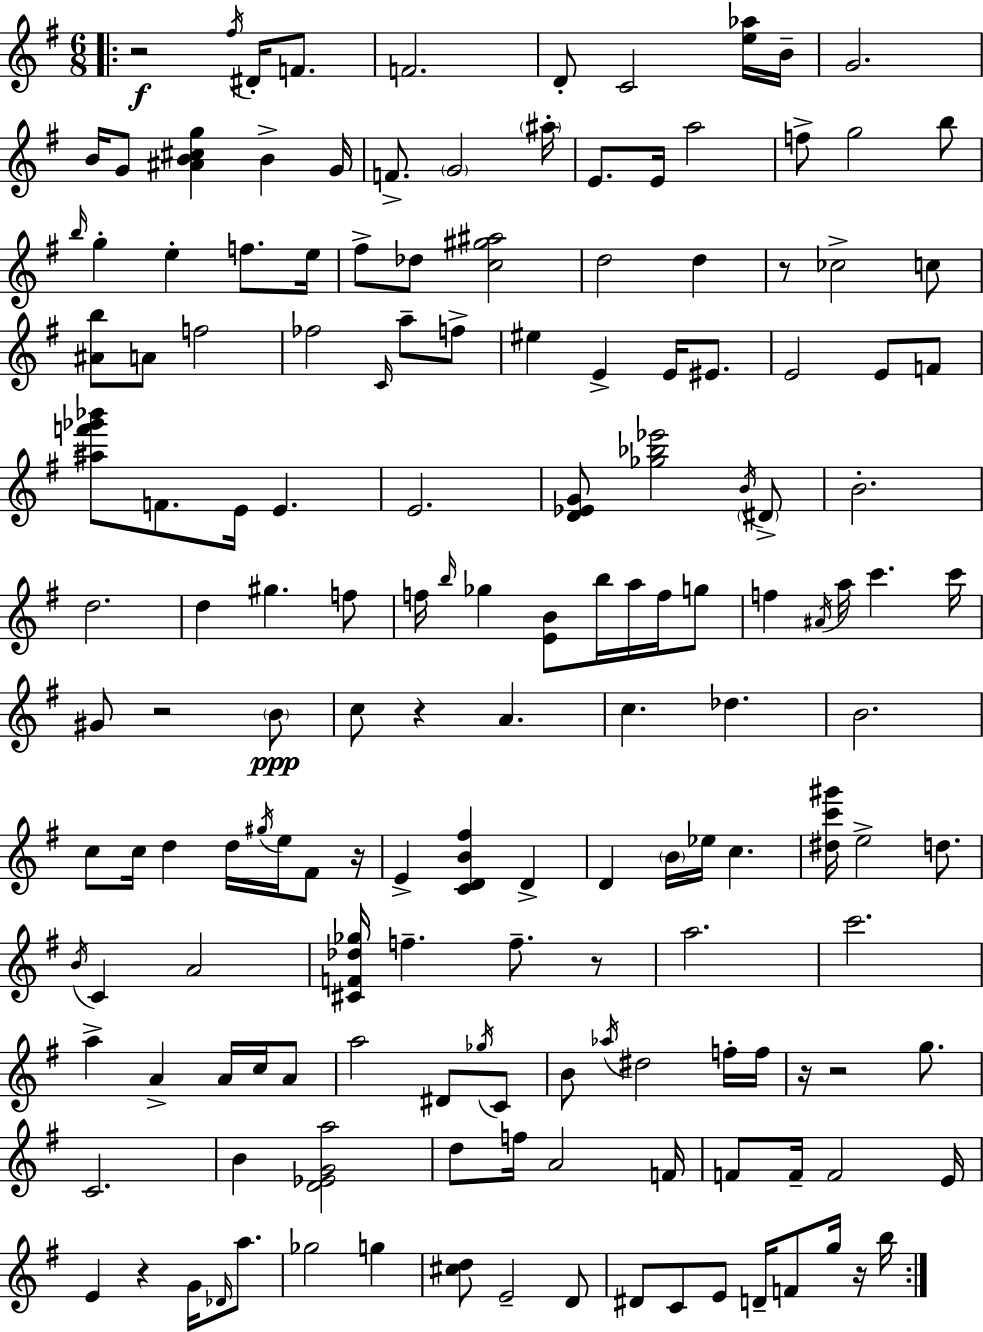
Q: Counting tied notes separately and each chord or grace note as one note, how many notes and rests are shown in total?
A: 160